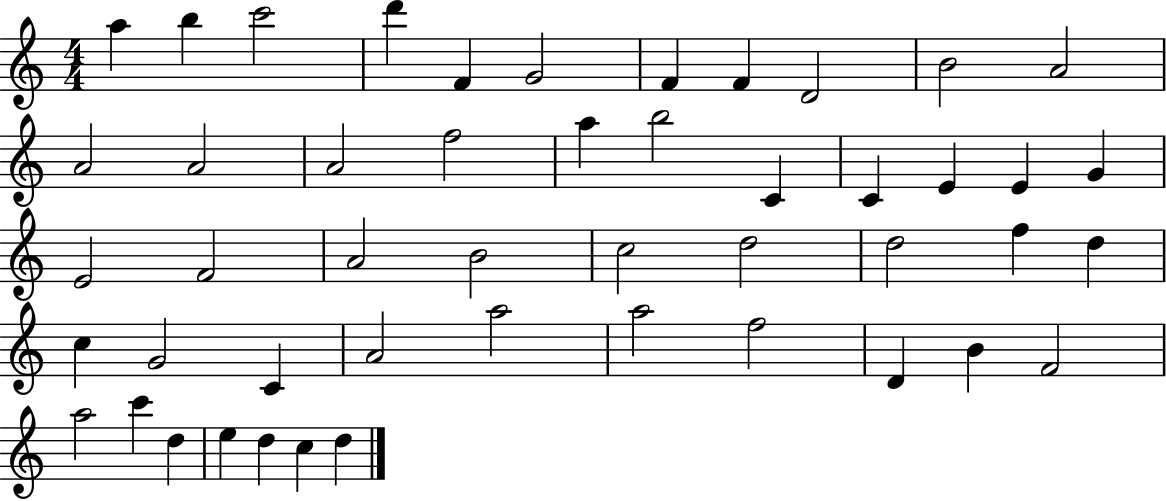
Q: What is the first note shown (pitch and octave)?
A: A5